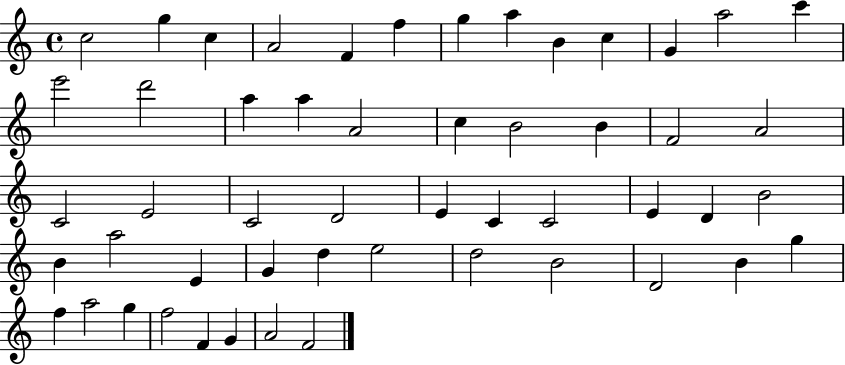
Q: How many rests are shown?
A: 0